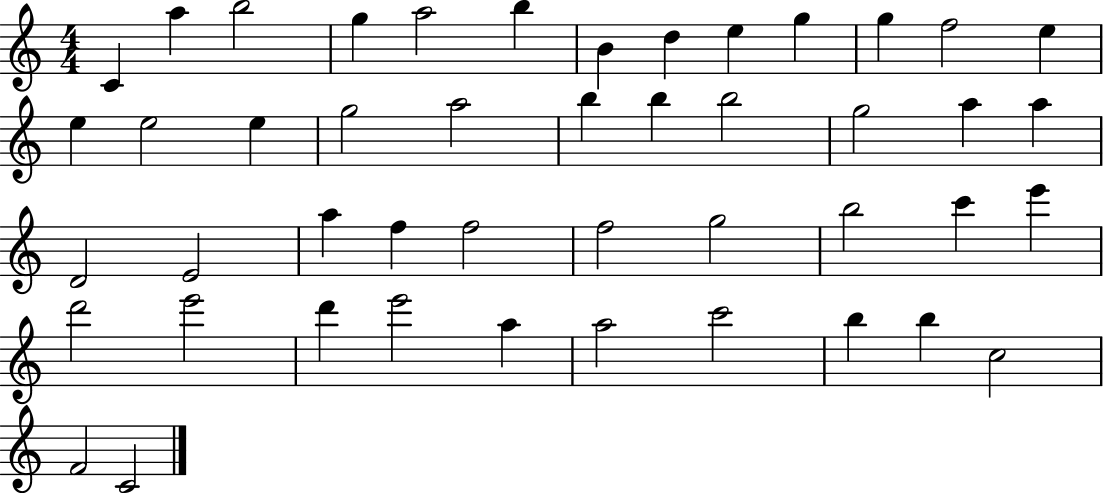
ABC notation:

X:1
T:
M:4/4
L:1/8
K:C
C2 a2 b4 | g2 a4 b2 | B2 d2 e2 g2 | g2 f4 e2 |
e2 e4 e2 | g4 a4 | b2 b2 b4 | g4 a2 a2 |
D4 E4 | a2 f2 f4 | f4 g4 | b4 c'2 e'2 |
d'4 e'4 | d'2 e'4 a2 | a4 c'4 | b2 b2 c4 |
F4 C4 |]